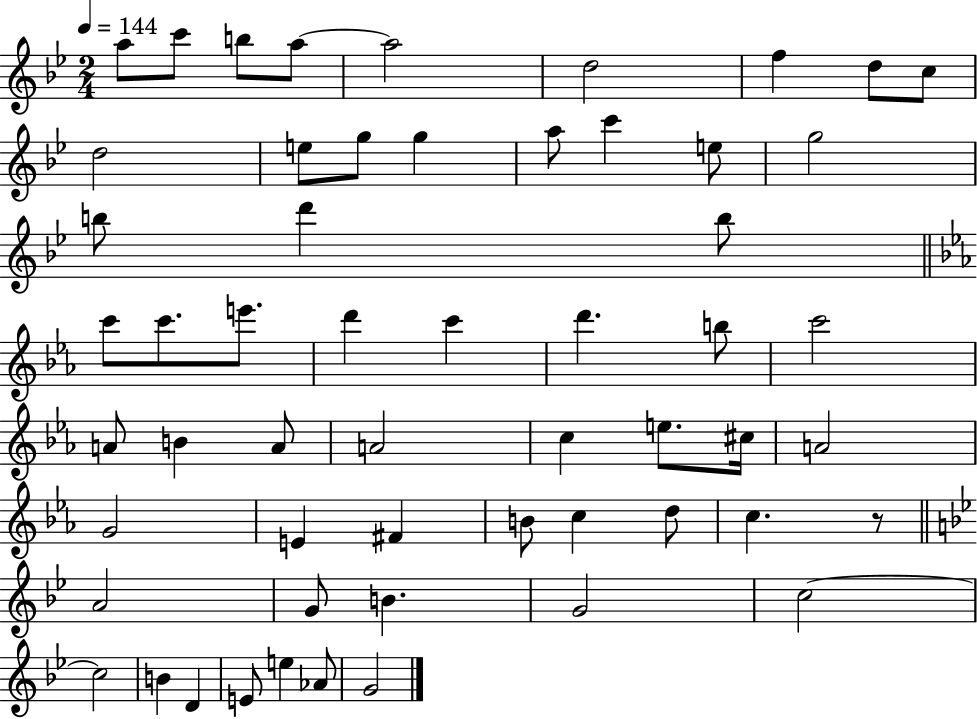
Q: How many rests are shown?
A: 1